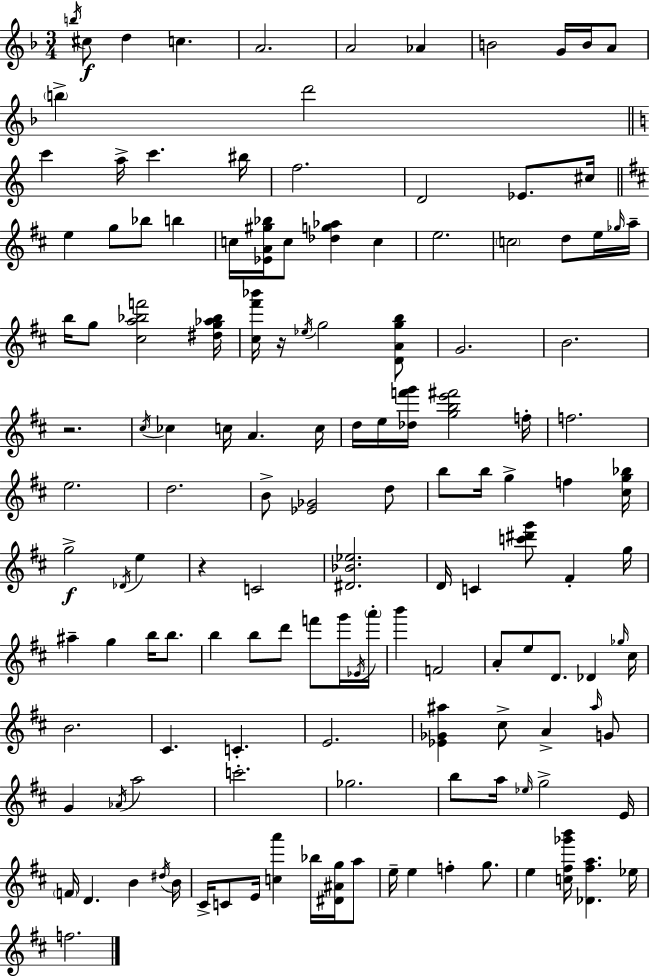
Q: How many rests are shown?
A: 3